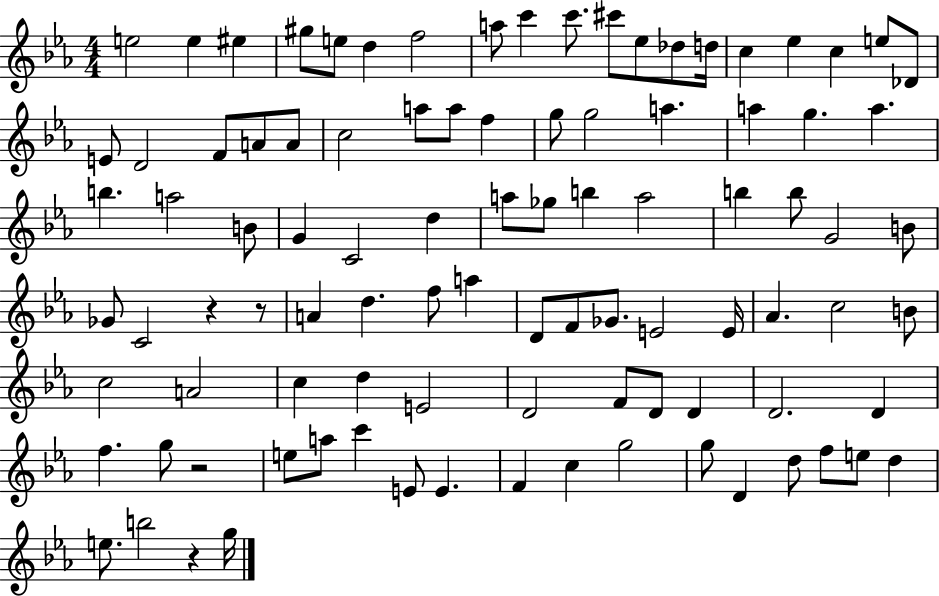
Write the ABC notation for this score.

X:1
T:
M:4/4
L:1/8
K:Eb
=e4 =e2 ^e2 | ^g =e d2 f4 | =a c'2 c'3/2 ^c' e _d =d/2 | c2 e2 c2 =e _D |
=E D4 F =A =A | c4 =a =a f2 | g g4 =a3 | =a2 g3 =a3 |
=b3 =a4 =B | G2 C4 d2 | =a _g =b2 =a4 | =b2 =b G4 =B |
_G C4 z2 z | =A2 d3 f =a2 | D F _G3/2 =E4 =E/2 | A3 c4 =B |
c4 =A4 | c2 d2 =E4 | D4 F D D2 | D6 D2 |
f3 g z4 | =e =a c'2 =E =E3 | F2 c2 g4 | g D2 d f =e d2 |
=e3/2 =b4 z2 g/2 |]